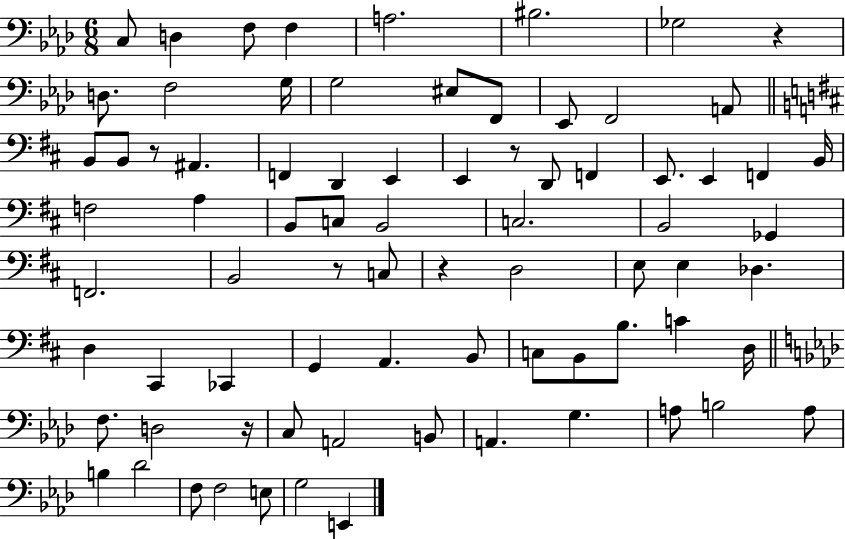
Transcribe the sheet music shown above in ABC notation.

X:1
T:
M:6/8
L:1/8
K:Ab clef=bass
C, =D,2 F, F,2 | =A,6 | ^B,6 | _G,4 z2 |
=D,3/2 F,4 G,/2 | G,4 ^E, F,, | E,, F,,4 =A,, ||
K:Bm clef=bass
B,, B,, z ^A,,3 | =F,,2 D,,2 E,,2 | E,,2 z D,, =F,,2 | E,,3/2 E,,2 =F,,2 B,,/2 |
=F,4 A,2 | B,, =C, B,,4 | =C,6 | B,,4 _G,,2 |
=F,,6 | B,,4 z =C, | z2 D,4 | E, E,2 _D,3 |
D,2 C,,2 _C,,2 | G,,2 A,,3 B,, | =C, B,, B,3/2 =C2 D,/2 ||
K:Fm clef=bass
F,3/2 =D,4 z/2 | C, =A,,4 =B,, | =A,,3 G,3 | =A, =B,4 =A, |
=B,2 D4 | F, F,4 =E, | G,4 =E,,2 |]